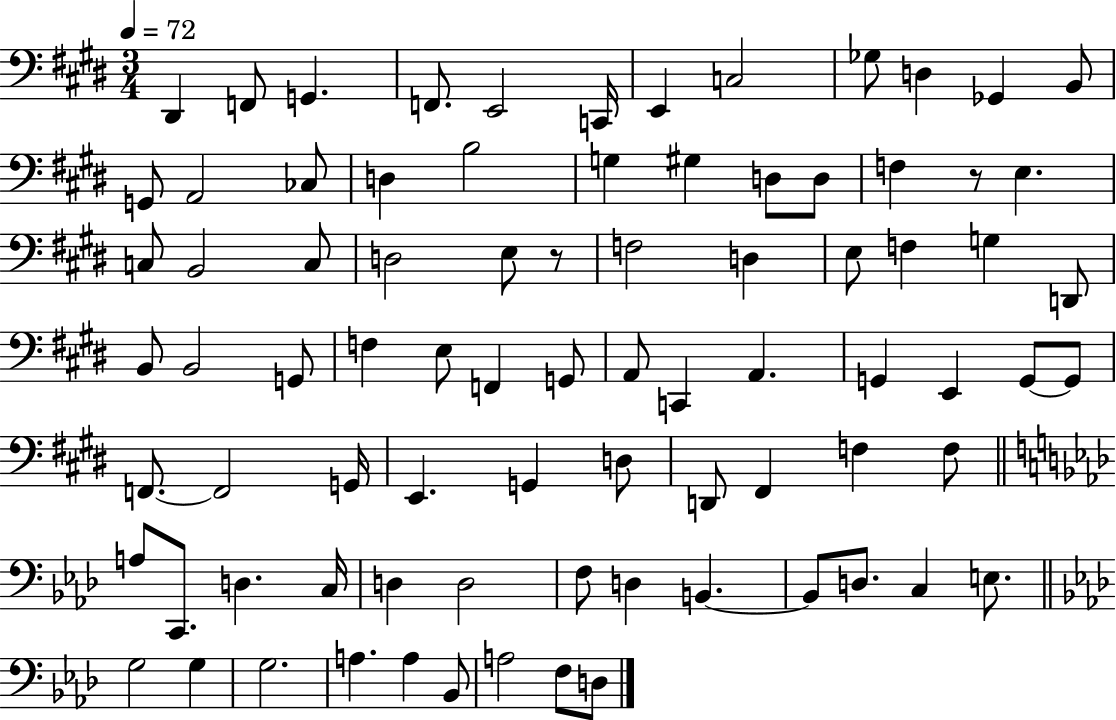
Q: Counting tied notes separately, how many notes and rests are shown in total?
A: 82